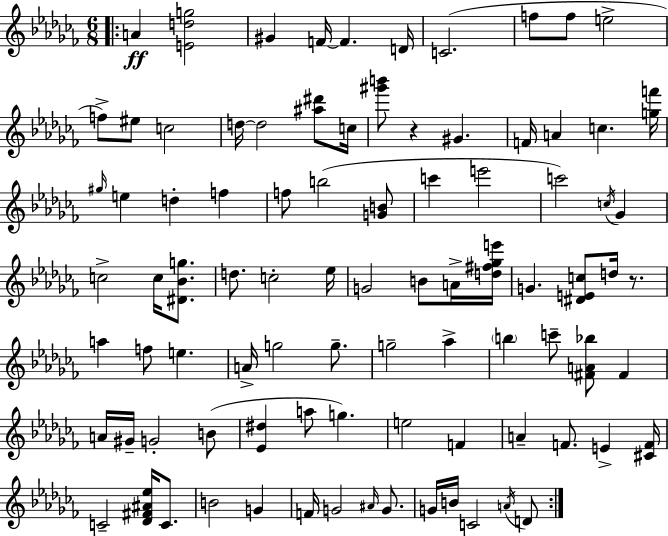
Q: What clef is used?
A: treble